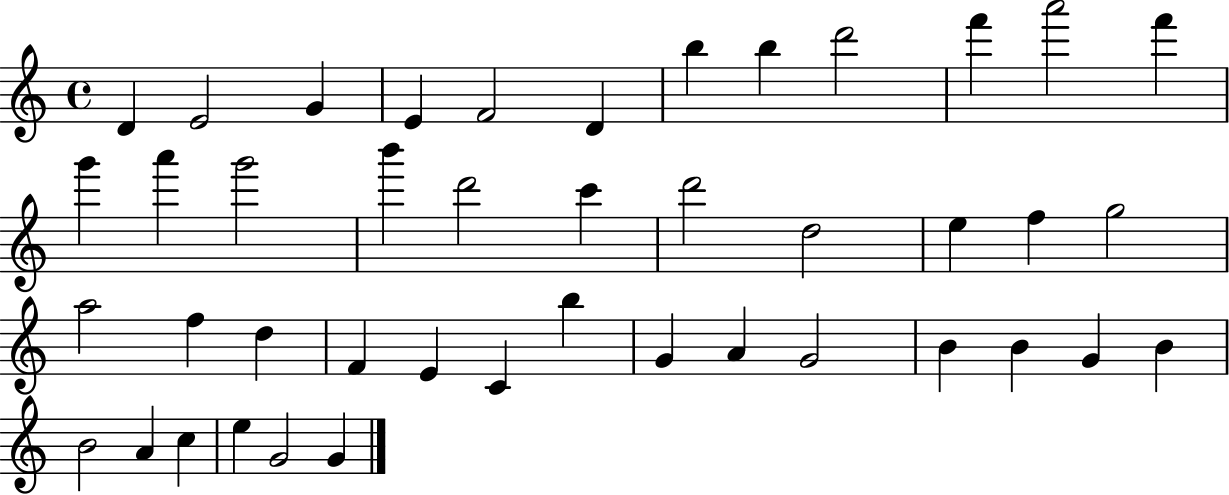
{
  \clef treble
  \time 4/4
  \defaultTimeSignature
  \key c \major
  d'4 e'2 g'4 | e'4 f'2 d'4 | b''4 b''4 d'''2 | f'''4 a'''2 f'''4 | \break g'''4 a'''4 g'''2 | b'''4 d'''2 c'''4 | d'''2 d''2 | e''4 f''4 g''2 | \break a''2 f''4 d''4 | f'4 e'4 c'4 b''4 | g'4 a'4 g'2 | b'4 b'4 g'4 b'4 | \break b'2 a'4 c''4 | e''4 g'2 g'4 | \bar "|."
}